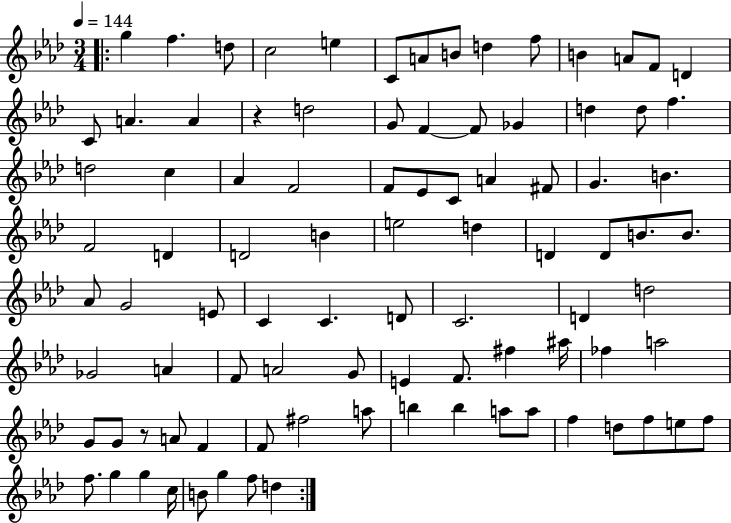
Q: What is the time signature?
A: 3/4